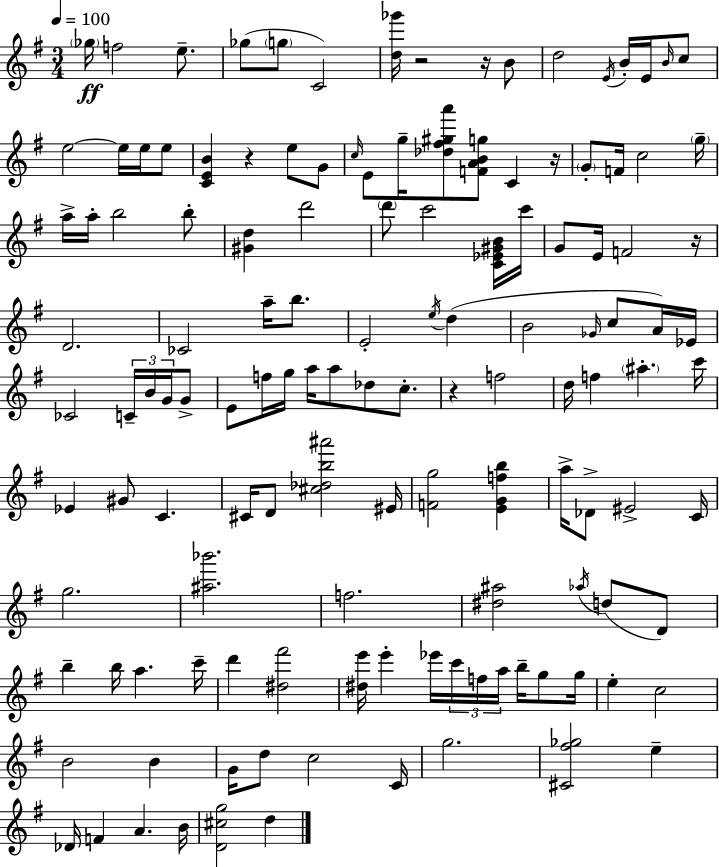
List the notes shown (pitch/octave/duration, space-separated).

Gb5/s F5/h E5/e. Gb5/e G5/e C4/h [D5,Gb6]/s R/h R/s B4/e D5/h {E4/s} B4/s E4/s {B4/s} C5/e E5/h E5/s E5/s E5/e [C4,E4,B4]/q R/q E5/e G4/e {C5/s} E4/e G5/s [Db5,F#5,G#5,A6]/e [F4,A4,B4,G5]/e C4/q R/s G4/e F4/s C5/h G5/s A5/s A5/s B5/h B5/e [G#4,D5]/q D6/h D6/e C6/h [C4,Eb4,G#4,B4]/s C6/s G4/e E4/s F4/h R/s D4/h. Cb4/h A5/s B5/e. E4/h {E5/s} D5/q B4/h {Gb4/s} C5/e A4/s Eb4/s Cb4/h 3(C4/s B4/s G4/s) G4/e E4/e F5/s G5/s A5/s A5/e Db5/e C5/e. R/q F5/h D5/s F5/q A#5/q. C6/s Eb4/q G#4/e C4/q. C#4/s D4/e [C#5,Db5,B5,A#6]/h E#4/s [F4,G5]/h [E4,G4,F5,B5]/q A5/s Db4/e E#4/h C4/s G5/h. [A#5,Bb6]/h. F5/h. [D#5,A#5]/h {Ab5/s} D5/e D4/e B5/q B5/s A5/q. C6/s D6/q [D#5,F#6]/h [D#5,E6]/s E6/q Eb6/s 3(C6/s F5/s A5/s) B5/s G5/e G5/s E5/q C5/h B4/h B4/q G4/s D5/e C5/h C4/s G5/h. [C#4,F#5,Gb5]/h E5/q Db4/s F4/q A4/q. B4/s [D4,C#5,G5]/h D5/q